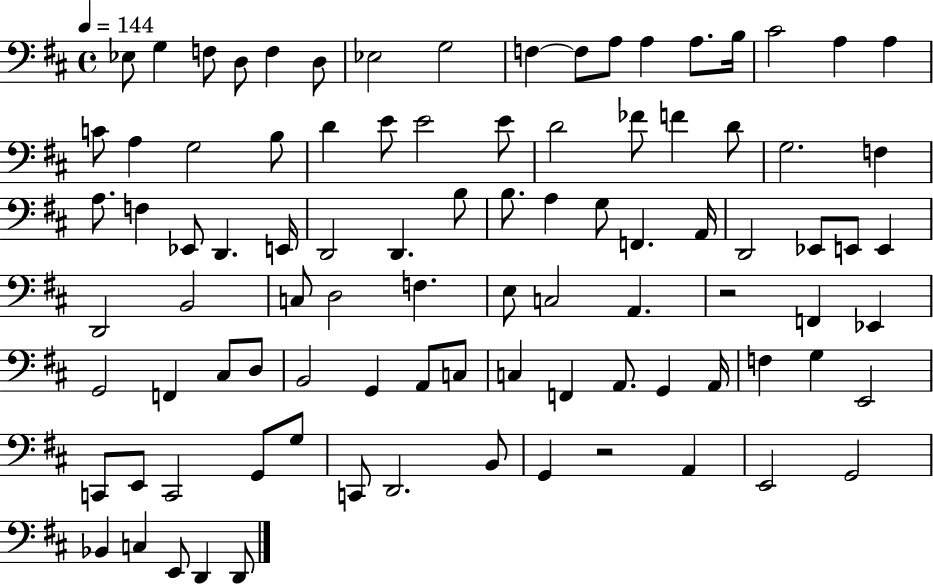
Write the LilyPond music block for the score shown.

{
  \clef bass
  \time 4/4
  \defaultTimeSignature
  \key d \major
  \tempo 4 = 144
  ees8 g4 f8 d8 f4 d8 | ees2 g2 | f4~ f8 a8 a4 a8. b16 | cis'2 a4 a4 | \break c'8 a4 g2 b8 | d'4 e'8 e'2 e'8 | d'2 fes'8 f'4 d'8 | g2. f4 | \break a8. f4 ees,8 d,4. e,16 | d,2 d,4. b8 | b8. a4 g8 f,4. a,16 | d,2 ees,8 e,8 e,4 | \break d,2 b,2 | c8 d2 f4. | e8 c2 a,4. | r2 f,4 ees,4 | \break g,2 f,4 cis8 d8 | b,2 g,4 a,8 c8 | c4 f,4 a,8. g,4 a,16 | f4 g4 e,2 | \break c,8 e,8 c,2 g,8 g8 | c,8 d,2. b,8 | g,4 r2 a,4 | e,2 g,2 | \break bes,4 c4 e,8 d,4 d,8 | \bar "|."
}